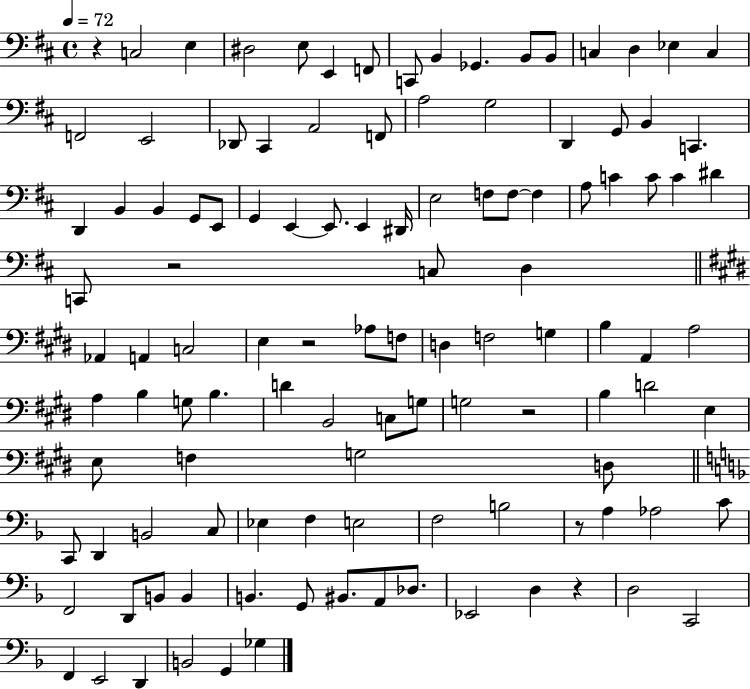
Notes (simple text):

R/q C3/h E3/q D#3/h E3/e E2/q F2/e C2/e B2/q Gb2/q. B2/e B2/e C3/q D3/q Eb3/q C3/q F2/h E2/h Db2/e C#2/q A2/h F2/e A3/h G3/h D2/q G2/e B2/q C2/q. D2/q B2/q B2/q G2/e E2/e G2/q E2/q E2/e. E2/q D#2/s E3/h F3/e F3/e F3/q A3/e C4/q C4/e C4/q D#4/q C2/e R/h C3/e D3/q Ab2/q A2/q C3/h E3/q R/h Ab3/e F3/e D3/q F3/h G3/q B3/q A2/q A3/h A3/q B3/q G3/e B3/q. D4/q B2/h C3/e G3/e G3/h R/h B3/q D4/h E3/q E3/e F3/q G3/h D3/e C2/e D2/q B2/h C3/e Eb3/q F3/q E3/h F3/h B3/h R/e A3/q Ab3/h C4/e F2/h D2/e B2/e B2/q B2/q. G2/e B#2/e. A2/e Db3/e. Eb2/h D3/q R/q D3/h C2/h F2/q E2/h D2/q B2/h G2/q Gb3/q